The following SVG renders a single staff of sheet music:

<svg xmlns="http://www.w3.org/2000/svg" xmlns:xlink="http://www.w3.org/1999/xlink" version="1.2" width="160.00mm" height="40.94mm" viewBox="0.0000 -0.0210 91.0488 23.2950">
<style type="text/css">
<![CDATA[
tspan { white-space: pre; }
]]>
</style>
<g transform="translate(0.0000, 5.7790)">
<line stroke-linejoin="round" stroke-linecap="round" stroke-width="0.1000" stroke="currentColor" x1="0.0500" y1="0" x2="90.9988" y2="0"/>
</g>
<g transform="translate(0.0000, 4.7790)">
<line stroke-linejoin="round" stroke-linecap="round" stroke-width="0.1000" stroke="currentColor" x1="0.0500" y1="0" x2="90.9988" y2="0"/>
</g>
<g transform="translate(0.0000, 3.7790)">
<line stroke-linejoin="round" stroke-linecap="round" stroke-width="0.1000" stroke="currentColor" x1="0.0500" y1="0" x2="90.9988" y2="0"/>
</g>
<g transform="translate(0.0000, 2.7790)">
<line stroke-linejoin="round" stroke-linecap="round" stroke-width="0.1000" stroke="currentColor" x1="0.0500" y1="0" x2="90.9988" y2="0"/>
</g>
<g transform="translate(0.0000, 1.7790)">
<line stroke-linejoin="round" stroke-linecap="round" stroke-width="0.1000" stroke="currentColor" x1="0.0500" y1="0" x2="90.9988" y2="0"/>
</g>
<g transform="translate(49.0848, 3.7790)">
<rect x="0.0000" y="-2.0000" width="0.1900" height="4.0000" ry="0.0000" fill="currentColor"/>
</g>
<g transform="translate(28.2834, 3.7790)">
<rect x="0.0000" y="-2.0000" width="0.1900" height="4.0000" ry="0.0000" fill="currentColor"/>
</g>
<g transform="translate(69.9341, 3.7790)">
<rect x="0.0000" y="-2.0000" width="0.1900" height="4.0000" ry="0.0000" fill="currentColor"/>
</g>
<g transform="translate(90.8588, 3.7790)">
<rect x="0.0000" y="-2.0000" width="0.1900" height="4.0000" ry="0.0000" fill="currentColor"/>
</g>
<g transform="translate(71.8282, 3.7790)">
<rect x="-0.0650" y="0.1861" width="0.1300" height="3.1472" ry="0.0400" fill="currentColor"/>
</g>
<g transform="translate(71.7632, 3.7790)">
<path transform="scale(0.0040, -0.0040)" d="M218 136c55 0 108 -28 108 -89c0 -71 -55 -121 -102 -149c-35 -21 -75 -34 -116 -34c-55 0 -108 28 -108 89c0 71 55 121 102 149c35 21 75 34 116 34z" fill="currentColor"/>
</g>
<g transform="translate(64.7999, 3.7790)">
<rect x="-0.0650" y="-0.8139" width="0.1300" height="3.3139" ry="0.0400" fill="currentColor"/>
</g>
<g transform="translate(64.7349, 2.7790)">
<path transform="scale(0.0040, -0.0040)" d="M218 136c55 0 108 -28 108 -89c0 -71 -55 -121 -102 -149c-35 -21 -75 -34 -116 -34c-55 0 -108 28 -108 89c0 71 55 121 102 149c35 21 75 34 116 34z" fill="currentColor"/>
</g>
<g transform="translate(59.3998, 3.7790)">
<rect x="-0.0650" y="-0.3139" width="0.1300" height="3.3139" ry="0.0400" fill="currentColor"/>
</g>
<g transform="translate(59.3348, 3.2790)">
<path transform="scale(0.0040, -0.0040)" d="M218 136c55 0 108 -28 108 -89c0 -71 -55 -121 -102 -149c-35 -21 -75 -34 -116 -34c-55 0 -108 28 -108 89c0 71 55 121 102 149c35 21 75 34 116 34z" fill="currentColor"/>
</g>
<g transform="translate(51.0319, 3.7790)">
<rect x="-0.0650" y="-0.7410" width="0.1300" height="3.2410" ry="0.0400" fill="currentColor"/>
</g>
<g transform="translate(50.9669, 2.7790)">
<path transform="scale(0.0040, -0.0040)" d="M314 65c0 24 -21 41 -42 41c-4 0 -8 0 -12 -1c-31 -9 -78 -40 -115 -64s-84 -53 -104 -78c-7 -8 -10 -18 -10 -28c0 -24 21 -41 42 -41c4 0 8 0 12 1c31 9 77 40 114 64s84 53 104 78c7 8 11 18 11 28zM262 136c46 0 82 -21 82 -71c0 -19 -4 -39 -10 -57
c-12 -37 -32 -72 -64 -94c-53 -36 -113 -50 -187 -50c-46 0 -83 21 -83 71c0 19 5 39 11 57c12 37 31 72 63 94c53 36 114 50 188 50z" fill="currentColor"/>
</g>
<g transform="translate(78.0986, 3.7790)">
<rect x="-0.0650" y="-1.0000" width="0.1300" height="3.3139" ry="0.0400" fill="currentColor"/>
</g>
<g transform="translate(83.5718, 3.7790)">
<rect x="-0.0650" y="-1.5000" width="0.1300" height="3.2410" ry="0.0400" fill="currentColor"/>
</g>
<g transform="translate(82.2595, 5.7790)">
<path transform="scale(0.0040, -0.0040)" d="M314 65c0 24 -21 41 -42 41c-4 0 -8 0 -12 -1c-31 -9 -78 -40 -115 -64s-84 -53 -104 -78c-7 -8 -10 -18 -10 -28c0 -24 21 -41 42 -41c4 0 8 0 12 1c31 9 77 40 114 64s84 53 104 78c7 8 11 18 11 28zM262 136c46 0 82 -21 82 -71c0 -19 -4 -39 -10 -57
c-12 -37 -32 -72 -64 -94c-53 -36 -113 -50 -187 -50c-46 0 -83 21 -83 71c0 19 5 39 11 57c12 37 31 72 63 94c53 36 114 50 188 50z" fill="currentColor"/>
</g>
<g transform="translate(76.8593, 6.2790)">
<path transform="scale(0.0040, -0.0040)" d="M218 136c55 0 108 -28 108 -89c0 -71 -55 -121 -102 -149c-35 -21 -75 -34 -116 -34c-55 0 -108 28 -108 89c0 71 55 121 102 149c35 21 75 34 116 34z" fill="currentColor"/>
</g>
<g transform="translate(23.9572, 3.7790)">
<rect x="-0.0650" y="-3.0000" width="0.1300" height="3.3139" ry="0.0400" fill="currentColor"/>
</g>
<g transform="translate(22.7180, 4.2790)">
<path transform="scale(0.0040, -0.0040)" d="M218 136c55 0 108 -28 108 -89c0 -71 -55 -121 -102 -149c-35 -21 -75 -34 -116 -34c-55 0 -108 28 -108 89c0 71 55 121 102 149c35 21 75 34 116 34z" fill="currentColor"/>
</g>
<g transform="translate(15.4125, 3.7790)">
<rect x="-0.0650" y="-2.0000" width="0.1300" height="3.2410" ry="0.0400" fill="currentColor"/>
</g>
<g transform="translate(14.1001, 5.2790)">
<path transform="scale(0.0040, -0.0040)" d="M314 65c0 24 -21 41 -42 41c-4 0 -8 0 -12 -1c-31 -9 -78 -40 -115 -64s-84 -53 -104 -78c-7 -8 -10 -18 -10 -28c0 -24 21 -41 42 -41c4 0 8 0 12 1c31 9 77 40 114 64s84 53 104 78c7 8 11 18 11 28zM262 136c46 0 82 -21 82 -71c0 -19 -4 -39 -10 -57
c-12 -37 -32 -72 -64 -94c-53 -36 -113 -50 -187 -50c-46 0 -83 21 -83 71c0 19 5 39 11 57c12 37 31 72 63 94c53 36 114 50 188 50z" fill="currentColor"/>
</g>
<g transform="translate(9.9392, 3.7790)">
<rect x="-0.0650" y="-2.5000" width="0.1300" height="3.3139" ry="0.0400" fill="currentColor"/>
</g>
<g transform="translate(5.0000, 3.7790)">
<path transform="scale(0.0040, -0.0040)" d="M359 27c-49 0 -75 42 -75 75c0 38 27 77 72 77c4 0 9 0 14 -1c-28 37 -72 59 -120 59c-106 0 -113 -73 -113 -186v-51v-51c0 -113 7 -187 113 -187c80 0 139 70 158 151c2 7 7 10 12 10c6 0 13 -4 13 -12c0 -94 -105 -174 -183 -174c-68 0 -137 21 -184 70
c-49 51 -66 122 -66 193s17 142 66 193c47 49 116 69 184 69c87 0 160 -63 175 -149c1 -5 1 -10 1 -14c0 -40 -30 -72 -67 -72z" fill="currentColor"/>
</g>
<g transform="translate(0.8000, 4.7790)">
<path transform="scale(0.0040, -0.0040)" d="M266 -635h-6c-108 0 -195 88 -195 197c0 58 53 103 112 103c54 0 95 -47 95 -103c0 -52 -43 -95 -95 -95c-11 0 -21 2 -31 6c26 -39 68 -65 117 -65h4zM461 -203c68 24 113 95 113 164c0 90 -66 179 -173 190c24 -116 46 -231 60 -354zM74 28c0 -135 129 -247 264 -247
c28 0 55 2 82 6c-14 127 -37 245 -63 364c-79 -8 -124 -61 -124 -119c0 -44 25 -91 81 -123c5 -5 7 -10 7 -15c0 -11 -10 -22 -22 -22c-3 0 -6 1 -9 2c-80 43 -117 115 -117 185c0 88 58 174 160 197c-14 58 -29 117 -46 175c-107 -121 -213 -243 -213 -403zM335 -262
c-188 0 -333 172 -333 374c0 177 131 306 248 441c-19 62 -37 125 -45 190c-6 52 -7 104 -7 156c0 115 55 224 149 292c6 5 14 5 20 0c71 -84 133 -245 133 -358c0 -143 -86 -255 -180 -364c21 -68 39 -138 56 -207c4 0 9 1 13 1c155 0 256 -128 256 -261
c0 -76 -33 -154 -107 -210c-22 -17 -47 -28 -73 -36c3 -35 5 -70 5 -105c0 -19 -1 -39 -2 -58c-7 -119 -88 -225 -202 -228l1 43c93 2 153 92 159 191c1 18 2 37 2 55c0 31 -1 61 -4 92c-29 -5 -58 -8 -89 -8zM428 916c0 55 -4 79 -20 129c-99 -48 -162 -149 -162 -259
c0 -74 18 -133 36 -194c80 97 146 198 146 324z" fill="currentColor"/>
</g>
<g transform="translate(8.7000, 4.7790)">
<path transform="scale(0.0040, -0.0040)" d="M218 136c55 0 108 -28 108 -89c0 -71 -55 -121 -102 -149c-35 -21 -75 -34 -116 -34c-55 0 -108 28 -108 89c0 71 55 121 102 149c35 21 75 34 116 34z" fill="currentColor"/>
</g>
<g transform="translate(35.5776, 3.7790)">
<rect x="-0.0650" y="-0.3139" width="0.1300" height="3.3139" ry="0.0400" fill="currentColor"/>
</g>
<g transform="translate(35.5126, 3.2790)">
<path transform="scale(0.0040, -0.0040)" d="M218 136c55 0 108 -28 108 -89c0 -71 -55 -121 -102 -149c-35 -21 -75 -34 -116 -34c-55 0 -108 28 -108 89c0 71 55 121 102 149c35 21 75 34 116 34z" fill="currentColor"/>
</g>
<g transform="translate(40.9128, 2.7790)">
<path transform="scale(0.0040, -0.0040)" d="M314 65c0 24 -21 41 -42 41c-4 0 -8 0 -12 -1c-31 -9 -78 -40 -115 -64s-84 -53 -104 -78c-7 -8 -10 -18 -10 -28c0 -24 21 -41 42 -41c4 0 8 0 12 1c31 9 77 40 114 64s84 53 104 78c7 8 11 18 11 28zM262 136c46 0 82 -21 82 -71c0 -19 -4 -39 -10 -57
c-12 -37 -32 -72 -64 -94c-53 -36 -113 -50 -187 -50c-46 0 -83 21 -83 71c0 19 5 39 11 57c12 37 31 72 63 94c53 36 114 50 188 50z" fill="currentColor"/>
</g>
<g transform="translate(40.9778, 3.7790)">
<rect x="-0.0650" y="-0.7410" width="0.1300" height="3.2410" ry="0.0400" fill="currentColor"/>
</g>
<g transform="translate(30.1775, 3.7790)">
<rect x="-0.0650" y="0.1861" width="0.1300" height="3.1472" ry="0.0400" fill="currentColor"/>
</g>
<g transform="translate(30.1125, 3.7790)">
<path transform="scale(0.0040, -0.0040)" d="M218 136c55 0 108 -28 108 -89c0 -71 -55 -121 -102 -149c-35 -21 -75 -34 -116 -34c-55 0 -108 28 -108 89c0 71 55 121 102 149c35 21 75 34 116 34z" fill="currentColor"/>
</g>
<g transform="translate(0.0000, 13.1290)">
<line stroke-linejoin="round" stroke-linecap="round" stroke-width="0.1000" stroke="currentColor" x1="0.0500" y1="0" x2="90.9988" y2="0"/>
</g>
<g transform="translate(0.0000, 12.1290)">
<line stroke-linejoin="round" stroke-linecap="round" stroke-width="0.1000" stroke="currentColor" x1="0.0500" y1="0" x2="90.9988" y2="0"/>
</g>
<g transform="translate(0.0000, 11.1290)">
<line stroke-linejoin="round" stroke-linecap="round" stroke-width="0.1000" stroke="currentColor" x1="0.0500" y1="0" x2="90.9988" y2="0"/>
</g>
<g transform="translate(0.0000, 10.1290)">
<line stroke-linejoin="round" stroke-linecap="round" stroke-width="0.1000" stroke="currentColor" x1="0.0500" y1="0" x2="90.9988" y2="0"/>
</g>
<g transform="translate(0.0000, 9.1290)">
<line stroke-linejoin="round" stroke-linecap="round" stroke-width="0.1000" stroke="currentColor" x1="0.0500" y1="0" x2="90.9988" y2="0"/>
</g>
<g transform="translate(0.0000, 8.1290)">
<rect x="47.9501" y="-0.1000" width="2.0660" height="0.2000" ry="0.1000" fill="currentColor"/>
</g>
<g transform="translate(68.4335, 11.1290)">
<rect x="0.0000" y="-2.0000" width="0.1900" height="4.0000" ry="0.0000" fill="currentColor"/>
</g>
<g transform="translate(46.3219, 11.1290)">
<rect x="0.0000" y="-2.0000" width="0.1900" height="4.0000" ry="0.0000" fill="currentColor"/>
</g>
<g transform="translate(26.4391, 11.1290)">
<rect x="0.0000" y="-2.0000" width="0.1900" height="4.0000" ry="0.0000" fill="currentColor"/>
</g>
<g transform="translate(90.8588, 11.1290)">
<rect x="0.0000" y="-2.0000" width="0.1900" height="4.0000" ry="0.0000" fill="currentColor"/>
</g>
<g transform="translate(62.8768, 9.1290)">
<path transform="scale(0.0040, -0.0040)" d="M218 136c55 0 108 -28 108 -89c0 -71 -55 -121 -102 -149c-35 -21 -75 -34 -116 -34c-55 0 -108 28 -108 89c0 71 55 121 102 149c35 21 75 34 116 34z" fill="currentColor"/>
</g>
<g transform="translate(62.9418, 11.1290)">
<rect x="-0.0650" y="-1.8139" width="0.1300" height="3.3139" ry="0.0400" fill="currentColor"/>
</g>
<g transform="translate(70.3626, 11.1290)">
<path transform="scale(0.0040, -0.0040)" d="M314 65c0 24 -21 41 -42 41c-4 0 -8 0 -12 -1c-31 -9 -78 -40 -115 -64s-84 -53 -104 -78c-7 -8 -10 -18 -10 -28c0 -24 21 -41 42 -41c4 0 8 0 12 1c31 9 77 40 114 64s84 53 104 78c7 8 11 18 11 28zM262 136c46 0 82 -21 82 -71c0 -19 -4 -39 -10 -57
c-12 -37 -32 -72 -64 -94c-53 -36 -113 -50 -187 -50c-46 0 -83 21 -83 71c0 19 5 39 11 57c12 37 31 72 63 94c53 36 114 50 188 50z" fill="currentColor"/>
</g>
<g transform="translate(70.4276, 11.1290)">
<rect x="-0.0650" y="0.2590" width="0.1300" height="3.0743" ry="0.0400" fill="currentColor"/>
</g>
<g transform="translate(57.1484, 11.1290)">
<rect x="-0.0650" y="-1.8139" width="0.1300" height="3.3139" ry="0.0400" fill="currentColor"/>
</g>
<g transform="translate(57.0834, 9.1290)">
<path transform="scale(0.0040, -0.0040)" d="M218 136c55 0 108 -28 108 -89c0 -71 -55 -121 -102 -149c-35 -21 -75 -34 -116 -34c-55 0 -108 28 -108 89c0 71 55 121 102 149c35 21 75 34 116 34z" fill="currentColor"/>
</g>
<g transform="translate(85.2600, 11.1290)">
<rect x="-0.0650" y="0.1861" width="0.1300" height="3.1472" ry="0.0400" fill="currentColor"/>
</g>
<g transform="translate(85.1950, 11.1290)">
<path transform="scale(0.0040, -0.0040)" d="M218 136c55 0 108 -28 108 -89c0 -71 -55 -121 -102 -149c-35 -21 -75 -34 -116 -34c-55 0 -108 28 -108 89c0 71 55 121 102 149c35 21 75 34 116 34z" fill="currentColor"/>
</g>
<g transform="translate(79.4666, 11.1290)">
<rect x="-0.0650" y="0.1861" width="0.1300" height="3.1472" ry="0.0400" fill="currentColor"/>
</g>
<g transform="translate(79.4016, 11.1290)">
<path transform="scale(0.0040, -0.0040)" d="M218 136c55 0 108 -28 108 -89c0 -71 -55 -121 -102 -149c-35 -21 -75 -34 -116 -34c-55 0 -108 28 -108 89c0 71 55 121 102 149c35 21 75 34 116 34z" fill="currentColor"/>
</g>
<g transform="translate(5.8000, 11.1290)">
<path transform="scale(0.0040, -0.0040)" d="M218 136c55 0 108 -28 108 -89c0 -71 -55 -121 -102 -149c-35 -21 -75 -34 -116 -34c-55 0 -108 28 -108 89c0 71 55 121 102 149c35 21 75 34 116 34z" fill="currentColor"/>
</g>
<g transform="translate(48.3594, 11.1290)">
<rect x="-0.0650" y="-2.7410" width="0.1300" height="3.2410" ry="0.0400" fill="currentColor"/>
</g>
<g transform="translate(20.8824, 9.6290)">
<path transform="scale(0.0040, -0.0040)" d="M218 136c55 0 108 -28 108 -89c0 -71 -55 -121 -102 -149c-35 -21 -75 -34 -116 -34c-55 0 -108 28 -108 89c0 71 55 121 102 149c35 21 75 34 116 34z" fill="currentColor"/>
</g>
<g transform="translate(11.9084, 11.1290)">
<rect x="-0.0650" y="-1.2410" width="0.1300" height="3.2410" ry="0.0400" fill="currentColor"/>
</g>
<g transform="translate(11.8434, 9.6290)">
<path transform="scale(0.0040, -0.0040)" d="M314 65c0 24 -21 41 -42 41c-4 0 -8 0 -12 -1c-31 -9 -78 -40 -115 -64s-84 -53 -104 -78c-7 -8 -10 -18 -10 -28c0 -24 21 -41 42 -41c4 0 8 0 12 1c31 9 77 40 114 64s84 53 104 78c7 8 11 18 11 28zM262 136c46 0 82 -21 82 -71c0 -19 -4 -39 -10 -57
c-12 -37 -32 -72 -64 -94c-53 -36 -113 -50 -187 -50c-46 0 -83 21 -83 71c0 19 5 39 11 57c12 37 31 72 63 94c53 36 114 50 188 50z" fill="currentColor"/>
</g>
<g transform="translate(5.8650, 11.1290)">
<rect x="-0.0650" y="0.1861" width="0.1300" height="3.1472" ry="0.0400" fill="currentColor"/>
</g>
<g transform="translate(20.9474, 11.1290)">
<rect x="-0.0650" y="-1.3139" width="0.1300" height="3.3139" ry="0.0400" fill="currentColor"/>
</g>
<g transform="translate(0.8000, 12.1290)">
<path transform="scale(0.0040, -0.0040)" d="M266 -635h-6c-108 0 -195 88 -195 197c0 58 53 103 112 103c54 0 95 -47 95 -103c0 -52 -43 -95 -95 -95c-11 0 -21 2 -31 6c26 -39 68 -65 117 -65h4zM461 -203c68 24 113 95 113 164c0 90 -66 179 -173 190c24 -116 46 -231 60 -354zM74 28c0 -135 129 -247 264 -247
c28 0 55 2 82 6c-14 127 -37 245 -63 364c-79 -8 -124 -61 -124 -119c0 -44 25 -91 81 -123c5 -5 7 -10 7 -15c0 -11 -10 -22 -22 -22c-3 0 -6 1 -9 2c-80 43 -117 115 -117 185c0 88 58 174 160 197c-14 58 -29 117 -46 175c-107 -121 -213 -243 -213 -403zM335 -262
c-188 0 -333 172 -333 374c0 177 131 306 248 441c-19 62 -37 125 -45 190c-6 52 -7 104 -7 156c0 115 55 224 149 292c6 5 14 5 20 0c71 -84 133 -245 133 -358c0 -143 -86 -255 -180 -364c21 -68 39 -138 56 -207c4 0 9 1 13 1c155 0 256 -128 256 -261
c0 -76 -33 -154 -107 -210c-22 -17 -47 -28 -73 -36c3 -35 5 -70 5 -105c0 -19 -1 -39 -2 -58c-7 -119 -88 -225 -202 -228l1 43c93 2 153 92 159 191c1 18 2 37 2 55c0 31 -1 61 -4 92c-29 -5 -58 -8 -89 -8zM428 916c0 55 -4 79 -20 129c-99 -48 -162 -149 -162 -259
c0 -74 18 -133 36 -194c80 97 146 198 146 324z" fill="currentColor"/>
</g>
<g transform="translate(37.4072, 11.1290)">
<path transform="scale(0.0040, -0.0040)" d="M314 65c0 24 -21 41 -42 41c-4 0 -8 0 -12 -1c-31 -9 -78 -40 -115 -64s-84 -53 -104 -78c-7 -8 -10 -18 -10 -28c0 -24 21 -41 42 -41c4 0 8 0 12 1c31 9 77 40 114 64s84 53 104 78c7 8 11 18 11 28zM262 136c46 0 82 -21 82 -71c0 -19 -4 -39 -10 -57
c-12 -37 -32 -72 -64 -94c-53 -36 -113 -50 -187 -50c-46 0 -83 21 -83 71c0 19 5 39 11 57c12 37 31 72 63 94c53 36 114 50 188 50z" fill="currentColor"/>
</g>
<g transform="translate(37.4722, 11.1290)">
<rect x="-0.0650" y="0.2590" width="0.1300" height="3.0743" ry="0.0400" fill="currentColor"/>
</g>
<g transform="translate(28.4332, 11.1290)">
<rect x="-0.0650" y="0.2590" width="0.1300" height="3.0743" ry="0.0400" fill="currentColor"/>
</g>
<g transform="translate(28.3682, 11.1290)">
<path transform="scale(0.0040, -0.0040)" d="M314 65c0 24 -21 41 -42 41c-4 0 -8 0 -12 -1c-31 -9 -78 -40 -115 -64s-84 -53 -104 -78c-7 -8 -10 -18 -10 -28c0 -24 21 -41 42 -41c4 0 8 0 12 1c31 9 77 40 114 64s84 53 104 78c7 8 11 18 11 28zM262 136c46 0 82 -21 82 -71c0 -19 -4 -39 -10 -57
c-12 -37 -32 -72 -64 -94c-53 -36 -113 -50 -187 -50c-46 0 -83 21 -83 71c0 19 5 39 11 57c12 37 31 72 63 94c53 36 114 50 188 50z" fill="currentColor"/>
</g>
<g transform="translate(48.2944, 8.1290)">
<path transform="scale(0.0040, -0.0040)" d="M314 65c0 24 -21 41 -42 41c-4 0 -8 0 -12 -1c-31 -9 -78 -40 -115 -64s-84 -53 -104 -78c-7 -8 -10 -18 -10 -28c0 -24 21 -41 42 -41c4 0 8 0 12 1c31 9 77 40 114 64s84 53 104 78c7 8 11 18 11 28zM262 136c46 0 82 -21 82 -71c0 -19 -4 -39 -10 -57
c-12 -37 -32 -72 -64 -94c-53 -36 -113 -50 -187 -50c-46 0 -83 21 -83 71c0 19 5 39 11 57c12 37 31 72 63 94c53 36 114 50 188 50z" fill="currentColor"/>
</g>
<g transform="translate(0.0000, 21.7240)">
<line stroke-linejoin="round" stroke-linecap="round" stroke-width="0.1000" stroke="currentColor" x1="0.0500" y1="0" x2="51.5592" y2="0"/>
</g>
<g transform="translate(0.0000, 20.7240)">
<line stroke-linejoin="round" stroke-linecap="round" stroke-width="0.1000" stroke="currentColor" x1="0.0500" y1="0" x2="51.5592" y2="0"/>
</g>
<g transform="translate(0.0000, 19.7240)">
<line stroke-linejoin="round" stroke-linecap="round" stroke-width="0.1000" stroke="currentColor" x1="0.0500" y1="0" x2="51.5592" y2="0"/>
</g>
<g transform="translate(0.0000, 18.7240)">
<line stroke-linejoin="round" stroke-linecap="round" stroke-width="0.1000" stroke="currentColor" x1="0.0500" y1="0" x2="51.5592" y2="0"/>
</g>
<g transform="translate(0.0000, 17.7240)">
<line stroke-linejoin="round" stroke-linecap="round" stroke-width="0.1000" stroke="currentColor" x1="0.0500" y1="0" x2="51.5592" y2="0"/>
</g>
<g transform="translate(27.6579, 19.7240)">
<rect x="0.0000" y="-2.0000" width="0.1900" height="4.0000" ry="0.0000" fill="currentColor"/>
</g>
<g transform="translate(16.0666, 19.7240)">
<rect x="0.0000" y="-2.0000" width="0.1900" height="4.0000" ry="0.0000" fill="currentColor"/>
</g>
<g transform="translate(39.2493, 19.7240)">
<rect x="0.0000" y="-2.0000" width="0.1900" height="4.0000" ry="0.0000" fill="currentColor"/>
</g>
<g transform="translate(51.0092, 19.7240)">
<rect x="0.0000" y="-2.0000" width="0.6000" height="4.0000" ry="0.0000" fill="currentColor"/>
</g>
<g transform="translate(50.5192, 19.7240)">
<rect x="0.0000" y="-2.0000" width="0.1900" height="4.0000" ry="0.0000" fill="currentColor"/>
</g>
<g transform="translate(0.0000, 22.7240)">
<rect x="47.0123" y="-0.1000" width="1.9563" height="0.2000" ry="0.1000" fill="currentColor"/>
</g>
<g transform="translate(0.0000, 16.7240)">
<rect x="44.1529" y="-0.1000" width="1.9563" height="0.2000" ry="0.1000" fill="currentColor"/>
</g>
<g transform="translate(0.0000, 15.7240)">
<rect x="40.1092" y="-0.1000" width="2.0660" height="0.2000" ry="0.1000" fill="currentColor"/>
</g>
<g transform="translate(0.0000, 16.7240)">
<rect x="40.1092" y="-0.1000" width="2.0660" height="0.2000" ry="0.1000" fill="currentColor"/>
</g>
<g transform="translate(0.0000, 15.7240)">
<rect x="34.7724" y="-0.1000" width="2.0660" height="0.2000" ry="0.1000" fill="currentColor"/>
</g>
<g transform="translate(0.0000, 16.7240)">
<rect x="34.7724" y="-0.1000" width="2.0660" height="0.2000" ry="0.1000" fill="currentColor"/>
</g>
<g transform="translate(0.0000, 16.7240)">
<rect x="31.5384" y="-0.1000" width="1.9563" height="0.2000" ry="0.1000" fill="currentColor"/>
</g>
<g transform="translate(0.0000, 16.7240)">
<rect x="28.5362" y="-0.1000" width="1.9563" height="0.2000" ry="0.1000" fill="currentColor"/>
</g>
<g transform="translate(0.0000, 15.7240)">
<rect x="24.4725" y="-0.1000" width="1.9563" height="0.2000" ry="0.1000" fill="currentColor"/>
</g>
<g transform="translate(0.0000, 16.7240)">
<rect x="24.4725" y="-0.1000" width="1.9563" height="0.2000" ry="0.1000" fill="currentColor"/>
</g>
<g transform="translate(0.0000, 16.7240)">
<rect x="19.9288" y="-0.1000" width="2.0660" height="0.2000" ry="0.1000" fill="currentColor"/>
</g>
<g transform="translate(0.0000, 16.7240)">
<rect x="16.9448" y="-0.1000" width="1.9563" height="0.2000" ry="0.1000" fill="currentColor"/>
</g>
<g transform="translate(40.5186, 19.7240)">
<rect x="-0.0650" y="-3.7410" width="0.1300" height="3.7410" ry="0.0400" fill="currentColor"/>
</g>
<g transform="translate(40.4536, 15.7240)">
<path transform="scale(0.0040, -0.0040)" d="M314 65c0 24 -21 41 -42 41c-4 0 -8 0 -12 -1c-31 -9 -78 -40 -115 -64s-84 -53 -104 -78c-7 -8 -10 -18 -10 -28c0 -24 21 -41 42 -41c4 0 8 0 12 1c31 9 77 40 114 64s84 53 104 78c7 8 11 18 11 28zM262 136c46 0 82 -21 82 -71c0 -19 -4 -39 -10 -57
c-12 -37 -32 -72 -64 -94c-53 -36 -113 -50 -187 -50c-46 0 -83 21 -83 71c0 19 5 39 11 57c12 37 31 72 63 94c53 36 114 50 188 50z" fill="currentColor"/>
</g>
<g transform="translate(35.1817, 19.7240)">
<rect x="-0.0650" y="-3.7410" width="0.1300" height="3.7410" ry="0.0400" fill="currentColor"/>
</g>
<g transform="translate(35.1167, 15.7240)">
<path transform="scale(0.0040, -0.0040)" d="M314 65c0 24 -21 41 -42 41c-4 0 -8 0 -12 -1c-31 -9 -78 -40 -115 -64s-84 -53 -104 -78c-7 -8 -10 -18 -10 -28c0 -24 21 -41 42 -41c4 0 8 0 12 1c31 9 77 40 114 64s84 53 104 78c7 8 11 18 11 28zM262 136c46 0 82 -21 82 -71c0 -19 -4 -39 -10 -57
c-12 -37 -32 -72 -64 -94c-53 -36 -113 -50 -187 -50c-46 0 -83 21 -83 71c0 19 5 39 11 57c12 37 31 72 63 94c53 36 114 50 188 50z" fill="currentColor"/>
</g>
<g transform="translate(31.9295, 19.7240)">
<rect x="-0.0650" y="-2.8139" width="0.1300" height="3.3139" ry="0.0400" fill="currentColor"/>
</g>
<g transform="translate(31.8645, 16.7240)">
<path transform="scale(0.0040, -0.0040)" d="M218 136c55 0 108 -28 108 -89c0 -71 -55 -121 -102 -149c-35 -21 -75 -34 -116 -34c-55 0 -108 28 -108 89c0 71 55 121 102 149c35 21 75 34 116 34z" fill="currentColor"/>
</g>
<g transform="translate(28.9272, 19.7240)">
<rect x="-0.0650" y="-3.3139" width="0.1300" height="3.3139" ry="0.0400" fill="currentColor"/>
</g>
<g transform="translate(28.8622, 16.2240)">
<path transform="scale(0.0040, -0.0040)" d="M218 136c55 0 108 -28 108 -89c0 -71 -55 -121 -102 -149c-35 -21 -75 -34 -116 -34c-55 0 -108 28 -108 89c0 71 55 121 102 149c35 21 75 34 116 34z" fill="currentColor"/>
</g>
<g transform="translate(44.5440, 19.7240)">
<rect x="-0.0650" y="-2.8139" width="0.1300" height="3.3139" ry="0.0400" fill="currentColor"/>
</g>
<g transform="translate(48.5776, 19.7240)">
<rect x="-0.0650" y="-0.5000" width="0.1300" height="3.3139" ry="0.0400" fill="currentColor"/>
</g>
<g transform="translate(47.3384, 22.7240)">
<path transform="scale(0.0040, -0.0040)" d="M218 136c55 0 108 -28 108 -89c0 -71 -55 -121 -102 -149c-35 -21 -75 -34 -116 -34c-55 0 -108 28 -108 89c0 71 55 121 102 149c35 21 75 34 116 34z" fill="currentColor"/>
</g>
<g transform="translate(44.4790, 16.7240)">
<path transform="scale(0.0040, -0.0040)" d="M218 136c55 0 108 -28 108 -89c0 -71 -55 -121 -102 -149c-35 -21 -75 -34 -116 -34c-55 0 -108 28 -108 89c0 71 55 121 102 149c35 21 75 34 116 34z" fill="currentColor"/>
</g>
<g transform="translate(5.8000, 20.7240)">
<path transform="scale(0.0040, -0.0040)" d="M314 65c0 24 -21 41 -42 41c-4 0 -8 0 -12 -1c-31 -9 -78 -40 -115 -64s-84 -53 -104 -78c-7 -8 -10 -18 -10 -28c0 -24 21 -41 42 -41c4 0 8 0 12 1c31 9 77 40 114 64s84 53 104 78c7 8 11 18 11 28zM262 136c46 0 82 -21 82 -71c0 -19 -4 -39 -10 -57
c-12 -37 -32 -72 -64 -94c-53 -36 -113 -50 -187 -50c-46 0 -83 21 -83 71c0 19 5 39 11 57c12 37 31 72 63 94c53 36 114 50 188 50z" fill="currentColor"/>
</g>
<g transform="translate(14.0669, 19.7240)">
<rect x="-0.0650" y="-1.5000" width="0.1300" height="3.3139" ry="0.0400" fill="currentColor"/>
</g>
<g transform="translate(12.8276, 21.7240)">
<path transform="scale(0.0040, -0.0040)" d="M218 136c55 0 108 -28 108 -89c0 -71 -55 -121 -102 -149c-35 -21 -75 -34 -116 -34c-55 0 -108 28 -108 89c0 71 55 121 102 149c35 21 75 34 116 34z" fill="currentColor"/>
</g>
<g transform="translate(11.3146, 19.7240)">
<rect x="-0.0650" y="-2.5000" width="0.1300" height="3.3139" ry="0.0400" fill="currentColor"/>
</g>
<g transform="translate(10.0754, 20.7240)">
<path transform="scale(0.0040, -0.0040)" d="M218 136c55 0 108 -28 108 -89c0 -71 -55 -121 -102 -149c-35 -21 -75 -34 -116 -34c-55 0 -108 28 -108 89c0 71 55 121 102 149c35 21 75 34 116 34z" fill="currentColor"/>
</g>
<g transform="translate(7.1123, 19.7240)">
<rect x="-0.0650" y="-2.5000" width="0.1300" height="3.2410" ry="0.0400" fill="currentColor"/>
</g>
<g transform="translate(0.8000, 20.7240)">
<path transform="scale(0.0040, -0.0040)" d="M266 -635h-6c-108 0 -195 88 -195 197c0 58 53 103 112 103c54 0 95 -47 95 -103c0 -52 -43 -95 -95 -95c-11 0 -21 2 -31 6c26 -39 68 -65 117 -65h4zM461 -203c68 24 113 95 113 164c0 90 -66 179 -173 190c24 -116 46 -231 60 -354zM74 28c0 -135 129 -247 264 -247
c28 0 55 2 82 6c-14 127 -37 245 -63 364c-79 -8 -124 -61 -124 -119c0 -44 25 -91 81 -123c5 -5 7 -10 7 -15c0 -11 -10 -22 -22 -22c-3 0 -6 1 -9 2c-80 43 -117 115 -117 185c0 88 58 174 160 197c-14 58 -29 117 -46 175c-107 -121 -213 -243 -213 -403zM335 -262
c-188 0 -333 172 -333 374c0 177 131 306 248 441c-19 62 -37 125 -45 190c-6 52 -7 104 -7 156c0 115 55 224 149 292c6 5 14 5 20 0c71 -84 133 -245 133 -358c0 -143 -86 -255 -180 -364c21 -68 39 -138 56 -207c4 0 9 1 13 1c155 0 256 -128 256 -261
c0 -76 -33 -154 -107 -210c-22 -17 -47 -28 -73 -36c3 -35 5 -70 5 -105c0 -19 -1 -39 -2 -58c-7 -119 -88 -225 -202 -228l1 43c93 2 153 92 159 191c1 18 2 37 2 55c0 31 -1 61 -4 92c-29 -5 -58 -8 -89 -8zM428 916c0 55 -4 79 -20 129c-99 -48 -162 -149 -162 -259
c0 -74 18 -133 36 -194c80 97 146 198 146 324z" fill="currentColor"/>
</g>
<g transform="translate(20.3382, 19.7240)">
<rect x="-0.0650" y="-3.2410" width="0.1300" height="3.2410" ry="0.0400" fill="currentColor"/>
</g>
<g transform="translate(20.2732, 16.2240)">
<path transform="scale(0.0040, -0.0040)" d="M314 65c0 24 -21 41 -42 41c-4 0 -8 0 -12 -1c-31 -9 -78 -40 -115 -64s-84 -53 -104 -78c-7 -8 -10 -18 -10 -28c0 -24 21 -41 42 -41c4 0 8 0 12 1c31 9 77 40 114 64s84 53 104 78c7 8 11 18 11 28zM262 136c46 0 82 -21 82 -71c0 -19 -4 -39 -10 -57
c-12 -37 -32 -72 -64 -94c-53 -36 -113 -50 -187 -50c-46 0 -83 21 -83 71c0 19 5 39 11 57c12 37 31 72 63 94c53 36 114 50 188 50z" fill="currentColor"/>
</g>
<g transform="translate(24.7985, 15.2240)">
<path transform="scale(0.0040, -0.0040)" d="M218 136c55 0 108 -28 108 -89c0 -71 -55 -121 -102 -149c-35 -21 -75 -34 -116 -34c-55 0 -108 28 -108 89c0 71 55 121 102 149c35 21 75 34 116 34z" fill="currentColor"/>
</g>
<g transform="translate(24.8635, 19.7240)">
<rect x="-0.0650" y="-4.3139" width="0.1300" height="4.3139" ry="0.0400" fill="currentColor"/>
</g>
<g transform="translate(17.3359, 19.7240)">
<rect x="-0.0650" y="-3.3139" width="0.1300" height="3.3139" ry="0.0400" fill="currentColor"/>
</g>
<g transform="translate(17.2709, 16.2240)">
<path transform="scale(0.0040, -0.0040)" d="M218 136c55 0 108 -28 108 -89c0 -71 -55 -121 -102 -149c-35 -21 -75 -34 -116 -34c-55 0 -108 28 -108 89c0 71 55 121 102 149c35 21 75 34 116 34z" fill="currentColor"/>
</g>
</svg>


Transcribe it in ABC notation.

X:1
T:
M:C
L:1/8
K:C
G2 F4 A2 | B2 c2 d4 | d4 c2 d2 | B2 D2 E4 |
B2 e4 e2 | B4 B4 | a4 f2 f2 | B4 B2 B2 |
G4 G2 E2 | b2 b4 d'2 | b2 a2 c'4 | c'4 a2 C2 |]